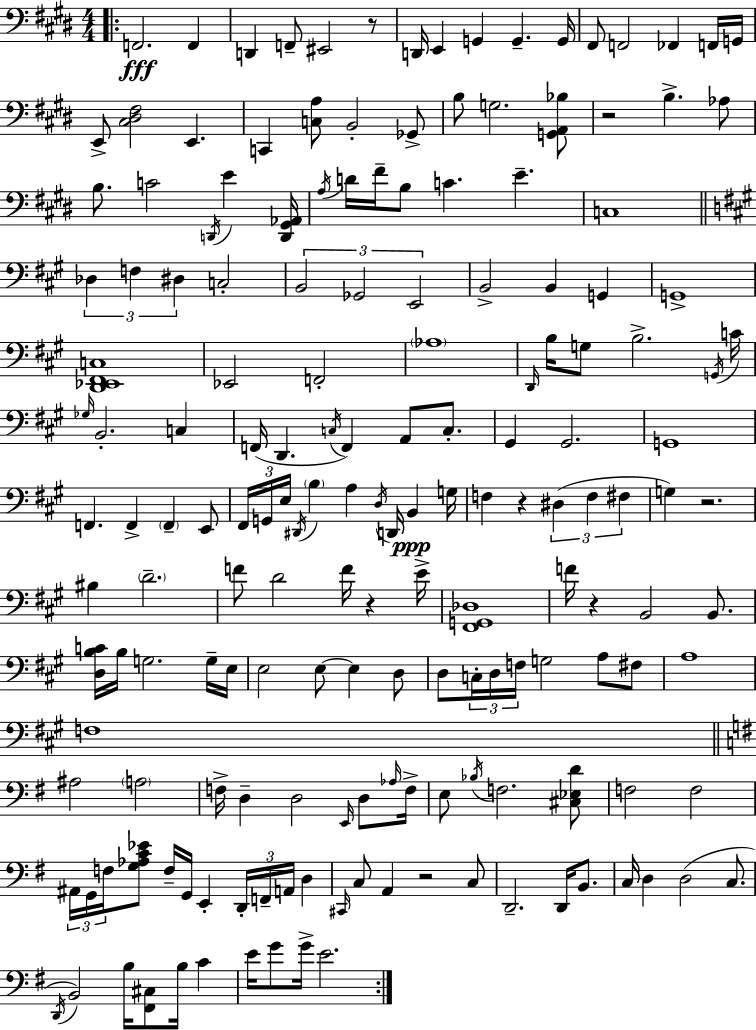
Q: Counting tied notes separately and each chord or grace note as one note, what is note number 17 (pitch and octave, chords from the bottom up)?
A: [C#3,D#3,F#3]